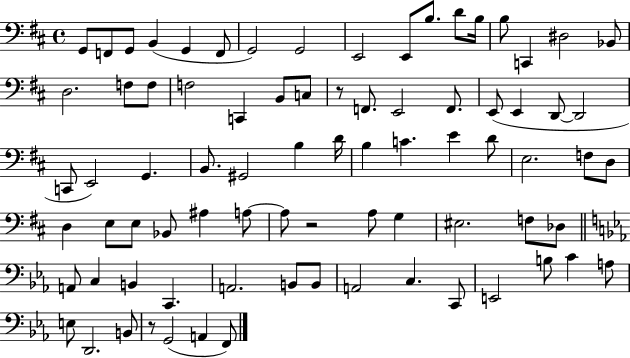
G2/e F2/e G2/e B2/q G2/q F2/e G2/h G2/h E2/h E2/e B3/e. D4/e B3/s B3/e C2/q D#3/h Bb2/e D3/h. F3/e F3/e F3/h C2/q B2/e C3/e R/e F2/e. E2/h F2/e. E2/e E2/q D2/e D2/h C2/e E2/h G2/q. B2/e. G#2/h B3/q D4/s B3/q C4/q. E4/q D4/e E3/h. F3/e D3/e D3/q E3/e E3/e Bb2/e A#3/q A3/e A3/e R/h A3/e G3/q E#3/h. F3/e Db3/e A2/e C3/q B2/q C2/q. A2/h. B2/e B2/e A2/h C3/q. C2/e E2/h B3/e C4/q A3/e E3/e D2/h. B2/e R/e G2/h A2/q F2/e